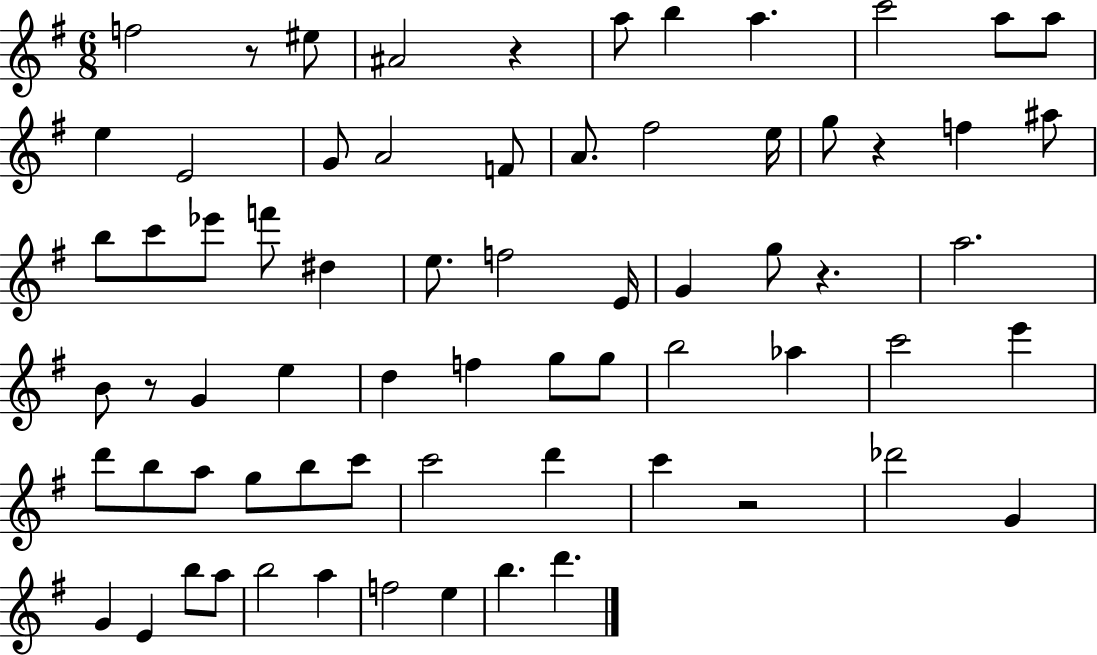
{
  \clef treble
  \numericTimeSignature
  \time 6/8
  \key g \major
  f''2 r8 eis''8 | ais'2 r4 | a''8 b''4 a''4. | c'''2 a''8 a''8 | \break e''4 e'2 | g'8 a'2 f'8 | a'8. fis''2 e''16 | g''8 r4 f''4 ais''8 | \break b''8 c'''8 ees'''8 f'''8 dis''4 | e''8. f''2 e'16 | g'4 g''8 r4. | a''2. | \break b'8 r8 g'4 e''4 | d''4 f''4 g''8 g''8 | b''2 aes''4 | c'''2 e'''4 | \break d'''8 b''8 a''8 g''8 b''8 c'''8 | c'''2 d'''4 | c'''4 r2 | des'''2 g'4 | \break g'4 e'4 b''8 a''8 | b''2 a''4 | f''2 e''4 | b''4. d'''4. | \break \bar "|."
}